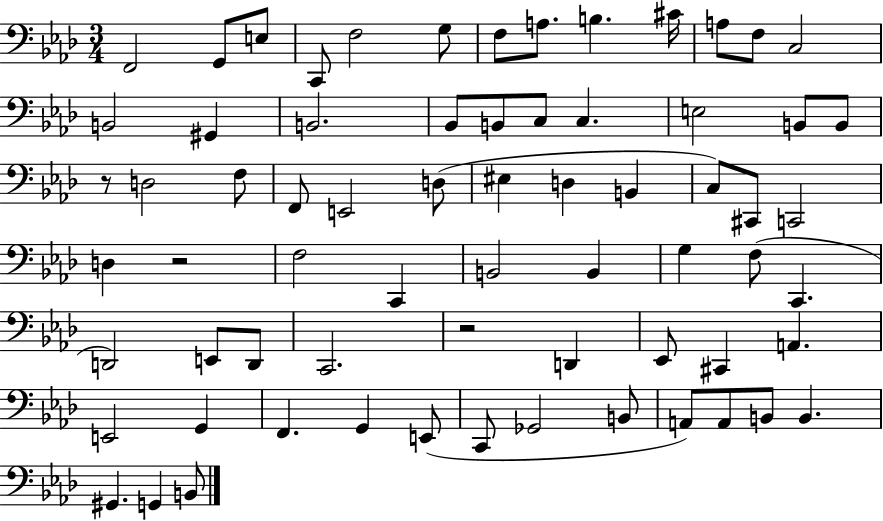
F2/h G2/e E3/e C2/e F3/h G3/e F3/e A3/e. B3/q. C#4/s A3/e F3/e C3/h B2/h G#2/q B2/h. Bb2/e B2/e C3/e C3/q. E3/h B2/e B2/e R/e D3/h F3/e F2/e E2/h D3/e E#3/q D3/q B2/q C3/e C#2/e C2/h D3/q R/h F3/h C2/q B2/h B2/q G3/q F3/e C2/q. D2/h E2/e D2/e C2/h. R/h D2/q Eb2/e C#2/q A2/q. E2/h G2/q F2/q. G2/q E2/e C2/e Gb2/h B2/e A2/e A2/e B2/e B2/q. G#2/q. G2/q B2/e